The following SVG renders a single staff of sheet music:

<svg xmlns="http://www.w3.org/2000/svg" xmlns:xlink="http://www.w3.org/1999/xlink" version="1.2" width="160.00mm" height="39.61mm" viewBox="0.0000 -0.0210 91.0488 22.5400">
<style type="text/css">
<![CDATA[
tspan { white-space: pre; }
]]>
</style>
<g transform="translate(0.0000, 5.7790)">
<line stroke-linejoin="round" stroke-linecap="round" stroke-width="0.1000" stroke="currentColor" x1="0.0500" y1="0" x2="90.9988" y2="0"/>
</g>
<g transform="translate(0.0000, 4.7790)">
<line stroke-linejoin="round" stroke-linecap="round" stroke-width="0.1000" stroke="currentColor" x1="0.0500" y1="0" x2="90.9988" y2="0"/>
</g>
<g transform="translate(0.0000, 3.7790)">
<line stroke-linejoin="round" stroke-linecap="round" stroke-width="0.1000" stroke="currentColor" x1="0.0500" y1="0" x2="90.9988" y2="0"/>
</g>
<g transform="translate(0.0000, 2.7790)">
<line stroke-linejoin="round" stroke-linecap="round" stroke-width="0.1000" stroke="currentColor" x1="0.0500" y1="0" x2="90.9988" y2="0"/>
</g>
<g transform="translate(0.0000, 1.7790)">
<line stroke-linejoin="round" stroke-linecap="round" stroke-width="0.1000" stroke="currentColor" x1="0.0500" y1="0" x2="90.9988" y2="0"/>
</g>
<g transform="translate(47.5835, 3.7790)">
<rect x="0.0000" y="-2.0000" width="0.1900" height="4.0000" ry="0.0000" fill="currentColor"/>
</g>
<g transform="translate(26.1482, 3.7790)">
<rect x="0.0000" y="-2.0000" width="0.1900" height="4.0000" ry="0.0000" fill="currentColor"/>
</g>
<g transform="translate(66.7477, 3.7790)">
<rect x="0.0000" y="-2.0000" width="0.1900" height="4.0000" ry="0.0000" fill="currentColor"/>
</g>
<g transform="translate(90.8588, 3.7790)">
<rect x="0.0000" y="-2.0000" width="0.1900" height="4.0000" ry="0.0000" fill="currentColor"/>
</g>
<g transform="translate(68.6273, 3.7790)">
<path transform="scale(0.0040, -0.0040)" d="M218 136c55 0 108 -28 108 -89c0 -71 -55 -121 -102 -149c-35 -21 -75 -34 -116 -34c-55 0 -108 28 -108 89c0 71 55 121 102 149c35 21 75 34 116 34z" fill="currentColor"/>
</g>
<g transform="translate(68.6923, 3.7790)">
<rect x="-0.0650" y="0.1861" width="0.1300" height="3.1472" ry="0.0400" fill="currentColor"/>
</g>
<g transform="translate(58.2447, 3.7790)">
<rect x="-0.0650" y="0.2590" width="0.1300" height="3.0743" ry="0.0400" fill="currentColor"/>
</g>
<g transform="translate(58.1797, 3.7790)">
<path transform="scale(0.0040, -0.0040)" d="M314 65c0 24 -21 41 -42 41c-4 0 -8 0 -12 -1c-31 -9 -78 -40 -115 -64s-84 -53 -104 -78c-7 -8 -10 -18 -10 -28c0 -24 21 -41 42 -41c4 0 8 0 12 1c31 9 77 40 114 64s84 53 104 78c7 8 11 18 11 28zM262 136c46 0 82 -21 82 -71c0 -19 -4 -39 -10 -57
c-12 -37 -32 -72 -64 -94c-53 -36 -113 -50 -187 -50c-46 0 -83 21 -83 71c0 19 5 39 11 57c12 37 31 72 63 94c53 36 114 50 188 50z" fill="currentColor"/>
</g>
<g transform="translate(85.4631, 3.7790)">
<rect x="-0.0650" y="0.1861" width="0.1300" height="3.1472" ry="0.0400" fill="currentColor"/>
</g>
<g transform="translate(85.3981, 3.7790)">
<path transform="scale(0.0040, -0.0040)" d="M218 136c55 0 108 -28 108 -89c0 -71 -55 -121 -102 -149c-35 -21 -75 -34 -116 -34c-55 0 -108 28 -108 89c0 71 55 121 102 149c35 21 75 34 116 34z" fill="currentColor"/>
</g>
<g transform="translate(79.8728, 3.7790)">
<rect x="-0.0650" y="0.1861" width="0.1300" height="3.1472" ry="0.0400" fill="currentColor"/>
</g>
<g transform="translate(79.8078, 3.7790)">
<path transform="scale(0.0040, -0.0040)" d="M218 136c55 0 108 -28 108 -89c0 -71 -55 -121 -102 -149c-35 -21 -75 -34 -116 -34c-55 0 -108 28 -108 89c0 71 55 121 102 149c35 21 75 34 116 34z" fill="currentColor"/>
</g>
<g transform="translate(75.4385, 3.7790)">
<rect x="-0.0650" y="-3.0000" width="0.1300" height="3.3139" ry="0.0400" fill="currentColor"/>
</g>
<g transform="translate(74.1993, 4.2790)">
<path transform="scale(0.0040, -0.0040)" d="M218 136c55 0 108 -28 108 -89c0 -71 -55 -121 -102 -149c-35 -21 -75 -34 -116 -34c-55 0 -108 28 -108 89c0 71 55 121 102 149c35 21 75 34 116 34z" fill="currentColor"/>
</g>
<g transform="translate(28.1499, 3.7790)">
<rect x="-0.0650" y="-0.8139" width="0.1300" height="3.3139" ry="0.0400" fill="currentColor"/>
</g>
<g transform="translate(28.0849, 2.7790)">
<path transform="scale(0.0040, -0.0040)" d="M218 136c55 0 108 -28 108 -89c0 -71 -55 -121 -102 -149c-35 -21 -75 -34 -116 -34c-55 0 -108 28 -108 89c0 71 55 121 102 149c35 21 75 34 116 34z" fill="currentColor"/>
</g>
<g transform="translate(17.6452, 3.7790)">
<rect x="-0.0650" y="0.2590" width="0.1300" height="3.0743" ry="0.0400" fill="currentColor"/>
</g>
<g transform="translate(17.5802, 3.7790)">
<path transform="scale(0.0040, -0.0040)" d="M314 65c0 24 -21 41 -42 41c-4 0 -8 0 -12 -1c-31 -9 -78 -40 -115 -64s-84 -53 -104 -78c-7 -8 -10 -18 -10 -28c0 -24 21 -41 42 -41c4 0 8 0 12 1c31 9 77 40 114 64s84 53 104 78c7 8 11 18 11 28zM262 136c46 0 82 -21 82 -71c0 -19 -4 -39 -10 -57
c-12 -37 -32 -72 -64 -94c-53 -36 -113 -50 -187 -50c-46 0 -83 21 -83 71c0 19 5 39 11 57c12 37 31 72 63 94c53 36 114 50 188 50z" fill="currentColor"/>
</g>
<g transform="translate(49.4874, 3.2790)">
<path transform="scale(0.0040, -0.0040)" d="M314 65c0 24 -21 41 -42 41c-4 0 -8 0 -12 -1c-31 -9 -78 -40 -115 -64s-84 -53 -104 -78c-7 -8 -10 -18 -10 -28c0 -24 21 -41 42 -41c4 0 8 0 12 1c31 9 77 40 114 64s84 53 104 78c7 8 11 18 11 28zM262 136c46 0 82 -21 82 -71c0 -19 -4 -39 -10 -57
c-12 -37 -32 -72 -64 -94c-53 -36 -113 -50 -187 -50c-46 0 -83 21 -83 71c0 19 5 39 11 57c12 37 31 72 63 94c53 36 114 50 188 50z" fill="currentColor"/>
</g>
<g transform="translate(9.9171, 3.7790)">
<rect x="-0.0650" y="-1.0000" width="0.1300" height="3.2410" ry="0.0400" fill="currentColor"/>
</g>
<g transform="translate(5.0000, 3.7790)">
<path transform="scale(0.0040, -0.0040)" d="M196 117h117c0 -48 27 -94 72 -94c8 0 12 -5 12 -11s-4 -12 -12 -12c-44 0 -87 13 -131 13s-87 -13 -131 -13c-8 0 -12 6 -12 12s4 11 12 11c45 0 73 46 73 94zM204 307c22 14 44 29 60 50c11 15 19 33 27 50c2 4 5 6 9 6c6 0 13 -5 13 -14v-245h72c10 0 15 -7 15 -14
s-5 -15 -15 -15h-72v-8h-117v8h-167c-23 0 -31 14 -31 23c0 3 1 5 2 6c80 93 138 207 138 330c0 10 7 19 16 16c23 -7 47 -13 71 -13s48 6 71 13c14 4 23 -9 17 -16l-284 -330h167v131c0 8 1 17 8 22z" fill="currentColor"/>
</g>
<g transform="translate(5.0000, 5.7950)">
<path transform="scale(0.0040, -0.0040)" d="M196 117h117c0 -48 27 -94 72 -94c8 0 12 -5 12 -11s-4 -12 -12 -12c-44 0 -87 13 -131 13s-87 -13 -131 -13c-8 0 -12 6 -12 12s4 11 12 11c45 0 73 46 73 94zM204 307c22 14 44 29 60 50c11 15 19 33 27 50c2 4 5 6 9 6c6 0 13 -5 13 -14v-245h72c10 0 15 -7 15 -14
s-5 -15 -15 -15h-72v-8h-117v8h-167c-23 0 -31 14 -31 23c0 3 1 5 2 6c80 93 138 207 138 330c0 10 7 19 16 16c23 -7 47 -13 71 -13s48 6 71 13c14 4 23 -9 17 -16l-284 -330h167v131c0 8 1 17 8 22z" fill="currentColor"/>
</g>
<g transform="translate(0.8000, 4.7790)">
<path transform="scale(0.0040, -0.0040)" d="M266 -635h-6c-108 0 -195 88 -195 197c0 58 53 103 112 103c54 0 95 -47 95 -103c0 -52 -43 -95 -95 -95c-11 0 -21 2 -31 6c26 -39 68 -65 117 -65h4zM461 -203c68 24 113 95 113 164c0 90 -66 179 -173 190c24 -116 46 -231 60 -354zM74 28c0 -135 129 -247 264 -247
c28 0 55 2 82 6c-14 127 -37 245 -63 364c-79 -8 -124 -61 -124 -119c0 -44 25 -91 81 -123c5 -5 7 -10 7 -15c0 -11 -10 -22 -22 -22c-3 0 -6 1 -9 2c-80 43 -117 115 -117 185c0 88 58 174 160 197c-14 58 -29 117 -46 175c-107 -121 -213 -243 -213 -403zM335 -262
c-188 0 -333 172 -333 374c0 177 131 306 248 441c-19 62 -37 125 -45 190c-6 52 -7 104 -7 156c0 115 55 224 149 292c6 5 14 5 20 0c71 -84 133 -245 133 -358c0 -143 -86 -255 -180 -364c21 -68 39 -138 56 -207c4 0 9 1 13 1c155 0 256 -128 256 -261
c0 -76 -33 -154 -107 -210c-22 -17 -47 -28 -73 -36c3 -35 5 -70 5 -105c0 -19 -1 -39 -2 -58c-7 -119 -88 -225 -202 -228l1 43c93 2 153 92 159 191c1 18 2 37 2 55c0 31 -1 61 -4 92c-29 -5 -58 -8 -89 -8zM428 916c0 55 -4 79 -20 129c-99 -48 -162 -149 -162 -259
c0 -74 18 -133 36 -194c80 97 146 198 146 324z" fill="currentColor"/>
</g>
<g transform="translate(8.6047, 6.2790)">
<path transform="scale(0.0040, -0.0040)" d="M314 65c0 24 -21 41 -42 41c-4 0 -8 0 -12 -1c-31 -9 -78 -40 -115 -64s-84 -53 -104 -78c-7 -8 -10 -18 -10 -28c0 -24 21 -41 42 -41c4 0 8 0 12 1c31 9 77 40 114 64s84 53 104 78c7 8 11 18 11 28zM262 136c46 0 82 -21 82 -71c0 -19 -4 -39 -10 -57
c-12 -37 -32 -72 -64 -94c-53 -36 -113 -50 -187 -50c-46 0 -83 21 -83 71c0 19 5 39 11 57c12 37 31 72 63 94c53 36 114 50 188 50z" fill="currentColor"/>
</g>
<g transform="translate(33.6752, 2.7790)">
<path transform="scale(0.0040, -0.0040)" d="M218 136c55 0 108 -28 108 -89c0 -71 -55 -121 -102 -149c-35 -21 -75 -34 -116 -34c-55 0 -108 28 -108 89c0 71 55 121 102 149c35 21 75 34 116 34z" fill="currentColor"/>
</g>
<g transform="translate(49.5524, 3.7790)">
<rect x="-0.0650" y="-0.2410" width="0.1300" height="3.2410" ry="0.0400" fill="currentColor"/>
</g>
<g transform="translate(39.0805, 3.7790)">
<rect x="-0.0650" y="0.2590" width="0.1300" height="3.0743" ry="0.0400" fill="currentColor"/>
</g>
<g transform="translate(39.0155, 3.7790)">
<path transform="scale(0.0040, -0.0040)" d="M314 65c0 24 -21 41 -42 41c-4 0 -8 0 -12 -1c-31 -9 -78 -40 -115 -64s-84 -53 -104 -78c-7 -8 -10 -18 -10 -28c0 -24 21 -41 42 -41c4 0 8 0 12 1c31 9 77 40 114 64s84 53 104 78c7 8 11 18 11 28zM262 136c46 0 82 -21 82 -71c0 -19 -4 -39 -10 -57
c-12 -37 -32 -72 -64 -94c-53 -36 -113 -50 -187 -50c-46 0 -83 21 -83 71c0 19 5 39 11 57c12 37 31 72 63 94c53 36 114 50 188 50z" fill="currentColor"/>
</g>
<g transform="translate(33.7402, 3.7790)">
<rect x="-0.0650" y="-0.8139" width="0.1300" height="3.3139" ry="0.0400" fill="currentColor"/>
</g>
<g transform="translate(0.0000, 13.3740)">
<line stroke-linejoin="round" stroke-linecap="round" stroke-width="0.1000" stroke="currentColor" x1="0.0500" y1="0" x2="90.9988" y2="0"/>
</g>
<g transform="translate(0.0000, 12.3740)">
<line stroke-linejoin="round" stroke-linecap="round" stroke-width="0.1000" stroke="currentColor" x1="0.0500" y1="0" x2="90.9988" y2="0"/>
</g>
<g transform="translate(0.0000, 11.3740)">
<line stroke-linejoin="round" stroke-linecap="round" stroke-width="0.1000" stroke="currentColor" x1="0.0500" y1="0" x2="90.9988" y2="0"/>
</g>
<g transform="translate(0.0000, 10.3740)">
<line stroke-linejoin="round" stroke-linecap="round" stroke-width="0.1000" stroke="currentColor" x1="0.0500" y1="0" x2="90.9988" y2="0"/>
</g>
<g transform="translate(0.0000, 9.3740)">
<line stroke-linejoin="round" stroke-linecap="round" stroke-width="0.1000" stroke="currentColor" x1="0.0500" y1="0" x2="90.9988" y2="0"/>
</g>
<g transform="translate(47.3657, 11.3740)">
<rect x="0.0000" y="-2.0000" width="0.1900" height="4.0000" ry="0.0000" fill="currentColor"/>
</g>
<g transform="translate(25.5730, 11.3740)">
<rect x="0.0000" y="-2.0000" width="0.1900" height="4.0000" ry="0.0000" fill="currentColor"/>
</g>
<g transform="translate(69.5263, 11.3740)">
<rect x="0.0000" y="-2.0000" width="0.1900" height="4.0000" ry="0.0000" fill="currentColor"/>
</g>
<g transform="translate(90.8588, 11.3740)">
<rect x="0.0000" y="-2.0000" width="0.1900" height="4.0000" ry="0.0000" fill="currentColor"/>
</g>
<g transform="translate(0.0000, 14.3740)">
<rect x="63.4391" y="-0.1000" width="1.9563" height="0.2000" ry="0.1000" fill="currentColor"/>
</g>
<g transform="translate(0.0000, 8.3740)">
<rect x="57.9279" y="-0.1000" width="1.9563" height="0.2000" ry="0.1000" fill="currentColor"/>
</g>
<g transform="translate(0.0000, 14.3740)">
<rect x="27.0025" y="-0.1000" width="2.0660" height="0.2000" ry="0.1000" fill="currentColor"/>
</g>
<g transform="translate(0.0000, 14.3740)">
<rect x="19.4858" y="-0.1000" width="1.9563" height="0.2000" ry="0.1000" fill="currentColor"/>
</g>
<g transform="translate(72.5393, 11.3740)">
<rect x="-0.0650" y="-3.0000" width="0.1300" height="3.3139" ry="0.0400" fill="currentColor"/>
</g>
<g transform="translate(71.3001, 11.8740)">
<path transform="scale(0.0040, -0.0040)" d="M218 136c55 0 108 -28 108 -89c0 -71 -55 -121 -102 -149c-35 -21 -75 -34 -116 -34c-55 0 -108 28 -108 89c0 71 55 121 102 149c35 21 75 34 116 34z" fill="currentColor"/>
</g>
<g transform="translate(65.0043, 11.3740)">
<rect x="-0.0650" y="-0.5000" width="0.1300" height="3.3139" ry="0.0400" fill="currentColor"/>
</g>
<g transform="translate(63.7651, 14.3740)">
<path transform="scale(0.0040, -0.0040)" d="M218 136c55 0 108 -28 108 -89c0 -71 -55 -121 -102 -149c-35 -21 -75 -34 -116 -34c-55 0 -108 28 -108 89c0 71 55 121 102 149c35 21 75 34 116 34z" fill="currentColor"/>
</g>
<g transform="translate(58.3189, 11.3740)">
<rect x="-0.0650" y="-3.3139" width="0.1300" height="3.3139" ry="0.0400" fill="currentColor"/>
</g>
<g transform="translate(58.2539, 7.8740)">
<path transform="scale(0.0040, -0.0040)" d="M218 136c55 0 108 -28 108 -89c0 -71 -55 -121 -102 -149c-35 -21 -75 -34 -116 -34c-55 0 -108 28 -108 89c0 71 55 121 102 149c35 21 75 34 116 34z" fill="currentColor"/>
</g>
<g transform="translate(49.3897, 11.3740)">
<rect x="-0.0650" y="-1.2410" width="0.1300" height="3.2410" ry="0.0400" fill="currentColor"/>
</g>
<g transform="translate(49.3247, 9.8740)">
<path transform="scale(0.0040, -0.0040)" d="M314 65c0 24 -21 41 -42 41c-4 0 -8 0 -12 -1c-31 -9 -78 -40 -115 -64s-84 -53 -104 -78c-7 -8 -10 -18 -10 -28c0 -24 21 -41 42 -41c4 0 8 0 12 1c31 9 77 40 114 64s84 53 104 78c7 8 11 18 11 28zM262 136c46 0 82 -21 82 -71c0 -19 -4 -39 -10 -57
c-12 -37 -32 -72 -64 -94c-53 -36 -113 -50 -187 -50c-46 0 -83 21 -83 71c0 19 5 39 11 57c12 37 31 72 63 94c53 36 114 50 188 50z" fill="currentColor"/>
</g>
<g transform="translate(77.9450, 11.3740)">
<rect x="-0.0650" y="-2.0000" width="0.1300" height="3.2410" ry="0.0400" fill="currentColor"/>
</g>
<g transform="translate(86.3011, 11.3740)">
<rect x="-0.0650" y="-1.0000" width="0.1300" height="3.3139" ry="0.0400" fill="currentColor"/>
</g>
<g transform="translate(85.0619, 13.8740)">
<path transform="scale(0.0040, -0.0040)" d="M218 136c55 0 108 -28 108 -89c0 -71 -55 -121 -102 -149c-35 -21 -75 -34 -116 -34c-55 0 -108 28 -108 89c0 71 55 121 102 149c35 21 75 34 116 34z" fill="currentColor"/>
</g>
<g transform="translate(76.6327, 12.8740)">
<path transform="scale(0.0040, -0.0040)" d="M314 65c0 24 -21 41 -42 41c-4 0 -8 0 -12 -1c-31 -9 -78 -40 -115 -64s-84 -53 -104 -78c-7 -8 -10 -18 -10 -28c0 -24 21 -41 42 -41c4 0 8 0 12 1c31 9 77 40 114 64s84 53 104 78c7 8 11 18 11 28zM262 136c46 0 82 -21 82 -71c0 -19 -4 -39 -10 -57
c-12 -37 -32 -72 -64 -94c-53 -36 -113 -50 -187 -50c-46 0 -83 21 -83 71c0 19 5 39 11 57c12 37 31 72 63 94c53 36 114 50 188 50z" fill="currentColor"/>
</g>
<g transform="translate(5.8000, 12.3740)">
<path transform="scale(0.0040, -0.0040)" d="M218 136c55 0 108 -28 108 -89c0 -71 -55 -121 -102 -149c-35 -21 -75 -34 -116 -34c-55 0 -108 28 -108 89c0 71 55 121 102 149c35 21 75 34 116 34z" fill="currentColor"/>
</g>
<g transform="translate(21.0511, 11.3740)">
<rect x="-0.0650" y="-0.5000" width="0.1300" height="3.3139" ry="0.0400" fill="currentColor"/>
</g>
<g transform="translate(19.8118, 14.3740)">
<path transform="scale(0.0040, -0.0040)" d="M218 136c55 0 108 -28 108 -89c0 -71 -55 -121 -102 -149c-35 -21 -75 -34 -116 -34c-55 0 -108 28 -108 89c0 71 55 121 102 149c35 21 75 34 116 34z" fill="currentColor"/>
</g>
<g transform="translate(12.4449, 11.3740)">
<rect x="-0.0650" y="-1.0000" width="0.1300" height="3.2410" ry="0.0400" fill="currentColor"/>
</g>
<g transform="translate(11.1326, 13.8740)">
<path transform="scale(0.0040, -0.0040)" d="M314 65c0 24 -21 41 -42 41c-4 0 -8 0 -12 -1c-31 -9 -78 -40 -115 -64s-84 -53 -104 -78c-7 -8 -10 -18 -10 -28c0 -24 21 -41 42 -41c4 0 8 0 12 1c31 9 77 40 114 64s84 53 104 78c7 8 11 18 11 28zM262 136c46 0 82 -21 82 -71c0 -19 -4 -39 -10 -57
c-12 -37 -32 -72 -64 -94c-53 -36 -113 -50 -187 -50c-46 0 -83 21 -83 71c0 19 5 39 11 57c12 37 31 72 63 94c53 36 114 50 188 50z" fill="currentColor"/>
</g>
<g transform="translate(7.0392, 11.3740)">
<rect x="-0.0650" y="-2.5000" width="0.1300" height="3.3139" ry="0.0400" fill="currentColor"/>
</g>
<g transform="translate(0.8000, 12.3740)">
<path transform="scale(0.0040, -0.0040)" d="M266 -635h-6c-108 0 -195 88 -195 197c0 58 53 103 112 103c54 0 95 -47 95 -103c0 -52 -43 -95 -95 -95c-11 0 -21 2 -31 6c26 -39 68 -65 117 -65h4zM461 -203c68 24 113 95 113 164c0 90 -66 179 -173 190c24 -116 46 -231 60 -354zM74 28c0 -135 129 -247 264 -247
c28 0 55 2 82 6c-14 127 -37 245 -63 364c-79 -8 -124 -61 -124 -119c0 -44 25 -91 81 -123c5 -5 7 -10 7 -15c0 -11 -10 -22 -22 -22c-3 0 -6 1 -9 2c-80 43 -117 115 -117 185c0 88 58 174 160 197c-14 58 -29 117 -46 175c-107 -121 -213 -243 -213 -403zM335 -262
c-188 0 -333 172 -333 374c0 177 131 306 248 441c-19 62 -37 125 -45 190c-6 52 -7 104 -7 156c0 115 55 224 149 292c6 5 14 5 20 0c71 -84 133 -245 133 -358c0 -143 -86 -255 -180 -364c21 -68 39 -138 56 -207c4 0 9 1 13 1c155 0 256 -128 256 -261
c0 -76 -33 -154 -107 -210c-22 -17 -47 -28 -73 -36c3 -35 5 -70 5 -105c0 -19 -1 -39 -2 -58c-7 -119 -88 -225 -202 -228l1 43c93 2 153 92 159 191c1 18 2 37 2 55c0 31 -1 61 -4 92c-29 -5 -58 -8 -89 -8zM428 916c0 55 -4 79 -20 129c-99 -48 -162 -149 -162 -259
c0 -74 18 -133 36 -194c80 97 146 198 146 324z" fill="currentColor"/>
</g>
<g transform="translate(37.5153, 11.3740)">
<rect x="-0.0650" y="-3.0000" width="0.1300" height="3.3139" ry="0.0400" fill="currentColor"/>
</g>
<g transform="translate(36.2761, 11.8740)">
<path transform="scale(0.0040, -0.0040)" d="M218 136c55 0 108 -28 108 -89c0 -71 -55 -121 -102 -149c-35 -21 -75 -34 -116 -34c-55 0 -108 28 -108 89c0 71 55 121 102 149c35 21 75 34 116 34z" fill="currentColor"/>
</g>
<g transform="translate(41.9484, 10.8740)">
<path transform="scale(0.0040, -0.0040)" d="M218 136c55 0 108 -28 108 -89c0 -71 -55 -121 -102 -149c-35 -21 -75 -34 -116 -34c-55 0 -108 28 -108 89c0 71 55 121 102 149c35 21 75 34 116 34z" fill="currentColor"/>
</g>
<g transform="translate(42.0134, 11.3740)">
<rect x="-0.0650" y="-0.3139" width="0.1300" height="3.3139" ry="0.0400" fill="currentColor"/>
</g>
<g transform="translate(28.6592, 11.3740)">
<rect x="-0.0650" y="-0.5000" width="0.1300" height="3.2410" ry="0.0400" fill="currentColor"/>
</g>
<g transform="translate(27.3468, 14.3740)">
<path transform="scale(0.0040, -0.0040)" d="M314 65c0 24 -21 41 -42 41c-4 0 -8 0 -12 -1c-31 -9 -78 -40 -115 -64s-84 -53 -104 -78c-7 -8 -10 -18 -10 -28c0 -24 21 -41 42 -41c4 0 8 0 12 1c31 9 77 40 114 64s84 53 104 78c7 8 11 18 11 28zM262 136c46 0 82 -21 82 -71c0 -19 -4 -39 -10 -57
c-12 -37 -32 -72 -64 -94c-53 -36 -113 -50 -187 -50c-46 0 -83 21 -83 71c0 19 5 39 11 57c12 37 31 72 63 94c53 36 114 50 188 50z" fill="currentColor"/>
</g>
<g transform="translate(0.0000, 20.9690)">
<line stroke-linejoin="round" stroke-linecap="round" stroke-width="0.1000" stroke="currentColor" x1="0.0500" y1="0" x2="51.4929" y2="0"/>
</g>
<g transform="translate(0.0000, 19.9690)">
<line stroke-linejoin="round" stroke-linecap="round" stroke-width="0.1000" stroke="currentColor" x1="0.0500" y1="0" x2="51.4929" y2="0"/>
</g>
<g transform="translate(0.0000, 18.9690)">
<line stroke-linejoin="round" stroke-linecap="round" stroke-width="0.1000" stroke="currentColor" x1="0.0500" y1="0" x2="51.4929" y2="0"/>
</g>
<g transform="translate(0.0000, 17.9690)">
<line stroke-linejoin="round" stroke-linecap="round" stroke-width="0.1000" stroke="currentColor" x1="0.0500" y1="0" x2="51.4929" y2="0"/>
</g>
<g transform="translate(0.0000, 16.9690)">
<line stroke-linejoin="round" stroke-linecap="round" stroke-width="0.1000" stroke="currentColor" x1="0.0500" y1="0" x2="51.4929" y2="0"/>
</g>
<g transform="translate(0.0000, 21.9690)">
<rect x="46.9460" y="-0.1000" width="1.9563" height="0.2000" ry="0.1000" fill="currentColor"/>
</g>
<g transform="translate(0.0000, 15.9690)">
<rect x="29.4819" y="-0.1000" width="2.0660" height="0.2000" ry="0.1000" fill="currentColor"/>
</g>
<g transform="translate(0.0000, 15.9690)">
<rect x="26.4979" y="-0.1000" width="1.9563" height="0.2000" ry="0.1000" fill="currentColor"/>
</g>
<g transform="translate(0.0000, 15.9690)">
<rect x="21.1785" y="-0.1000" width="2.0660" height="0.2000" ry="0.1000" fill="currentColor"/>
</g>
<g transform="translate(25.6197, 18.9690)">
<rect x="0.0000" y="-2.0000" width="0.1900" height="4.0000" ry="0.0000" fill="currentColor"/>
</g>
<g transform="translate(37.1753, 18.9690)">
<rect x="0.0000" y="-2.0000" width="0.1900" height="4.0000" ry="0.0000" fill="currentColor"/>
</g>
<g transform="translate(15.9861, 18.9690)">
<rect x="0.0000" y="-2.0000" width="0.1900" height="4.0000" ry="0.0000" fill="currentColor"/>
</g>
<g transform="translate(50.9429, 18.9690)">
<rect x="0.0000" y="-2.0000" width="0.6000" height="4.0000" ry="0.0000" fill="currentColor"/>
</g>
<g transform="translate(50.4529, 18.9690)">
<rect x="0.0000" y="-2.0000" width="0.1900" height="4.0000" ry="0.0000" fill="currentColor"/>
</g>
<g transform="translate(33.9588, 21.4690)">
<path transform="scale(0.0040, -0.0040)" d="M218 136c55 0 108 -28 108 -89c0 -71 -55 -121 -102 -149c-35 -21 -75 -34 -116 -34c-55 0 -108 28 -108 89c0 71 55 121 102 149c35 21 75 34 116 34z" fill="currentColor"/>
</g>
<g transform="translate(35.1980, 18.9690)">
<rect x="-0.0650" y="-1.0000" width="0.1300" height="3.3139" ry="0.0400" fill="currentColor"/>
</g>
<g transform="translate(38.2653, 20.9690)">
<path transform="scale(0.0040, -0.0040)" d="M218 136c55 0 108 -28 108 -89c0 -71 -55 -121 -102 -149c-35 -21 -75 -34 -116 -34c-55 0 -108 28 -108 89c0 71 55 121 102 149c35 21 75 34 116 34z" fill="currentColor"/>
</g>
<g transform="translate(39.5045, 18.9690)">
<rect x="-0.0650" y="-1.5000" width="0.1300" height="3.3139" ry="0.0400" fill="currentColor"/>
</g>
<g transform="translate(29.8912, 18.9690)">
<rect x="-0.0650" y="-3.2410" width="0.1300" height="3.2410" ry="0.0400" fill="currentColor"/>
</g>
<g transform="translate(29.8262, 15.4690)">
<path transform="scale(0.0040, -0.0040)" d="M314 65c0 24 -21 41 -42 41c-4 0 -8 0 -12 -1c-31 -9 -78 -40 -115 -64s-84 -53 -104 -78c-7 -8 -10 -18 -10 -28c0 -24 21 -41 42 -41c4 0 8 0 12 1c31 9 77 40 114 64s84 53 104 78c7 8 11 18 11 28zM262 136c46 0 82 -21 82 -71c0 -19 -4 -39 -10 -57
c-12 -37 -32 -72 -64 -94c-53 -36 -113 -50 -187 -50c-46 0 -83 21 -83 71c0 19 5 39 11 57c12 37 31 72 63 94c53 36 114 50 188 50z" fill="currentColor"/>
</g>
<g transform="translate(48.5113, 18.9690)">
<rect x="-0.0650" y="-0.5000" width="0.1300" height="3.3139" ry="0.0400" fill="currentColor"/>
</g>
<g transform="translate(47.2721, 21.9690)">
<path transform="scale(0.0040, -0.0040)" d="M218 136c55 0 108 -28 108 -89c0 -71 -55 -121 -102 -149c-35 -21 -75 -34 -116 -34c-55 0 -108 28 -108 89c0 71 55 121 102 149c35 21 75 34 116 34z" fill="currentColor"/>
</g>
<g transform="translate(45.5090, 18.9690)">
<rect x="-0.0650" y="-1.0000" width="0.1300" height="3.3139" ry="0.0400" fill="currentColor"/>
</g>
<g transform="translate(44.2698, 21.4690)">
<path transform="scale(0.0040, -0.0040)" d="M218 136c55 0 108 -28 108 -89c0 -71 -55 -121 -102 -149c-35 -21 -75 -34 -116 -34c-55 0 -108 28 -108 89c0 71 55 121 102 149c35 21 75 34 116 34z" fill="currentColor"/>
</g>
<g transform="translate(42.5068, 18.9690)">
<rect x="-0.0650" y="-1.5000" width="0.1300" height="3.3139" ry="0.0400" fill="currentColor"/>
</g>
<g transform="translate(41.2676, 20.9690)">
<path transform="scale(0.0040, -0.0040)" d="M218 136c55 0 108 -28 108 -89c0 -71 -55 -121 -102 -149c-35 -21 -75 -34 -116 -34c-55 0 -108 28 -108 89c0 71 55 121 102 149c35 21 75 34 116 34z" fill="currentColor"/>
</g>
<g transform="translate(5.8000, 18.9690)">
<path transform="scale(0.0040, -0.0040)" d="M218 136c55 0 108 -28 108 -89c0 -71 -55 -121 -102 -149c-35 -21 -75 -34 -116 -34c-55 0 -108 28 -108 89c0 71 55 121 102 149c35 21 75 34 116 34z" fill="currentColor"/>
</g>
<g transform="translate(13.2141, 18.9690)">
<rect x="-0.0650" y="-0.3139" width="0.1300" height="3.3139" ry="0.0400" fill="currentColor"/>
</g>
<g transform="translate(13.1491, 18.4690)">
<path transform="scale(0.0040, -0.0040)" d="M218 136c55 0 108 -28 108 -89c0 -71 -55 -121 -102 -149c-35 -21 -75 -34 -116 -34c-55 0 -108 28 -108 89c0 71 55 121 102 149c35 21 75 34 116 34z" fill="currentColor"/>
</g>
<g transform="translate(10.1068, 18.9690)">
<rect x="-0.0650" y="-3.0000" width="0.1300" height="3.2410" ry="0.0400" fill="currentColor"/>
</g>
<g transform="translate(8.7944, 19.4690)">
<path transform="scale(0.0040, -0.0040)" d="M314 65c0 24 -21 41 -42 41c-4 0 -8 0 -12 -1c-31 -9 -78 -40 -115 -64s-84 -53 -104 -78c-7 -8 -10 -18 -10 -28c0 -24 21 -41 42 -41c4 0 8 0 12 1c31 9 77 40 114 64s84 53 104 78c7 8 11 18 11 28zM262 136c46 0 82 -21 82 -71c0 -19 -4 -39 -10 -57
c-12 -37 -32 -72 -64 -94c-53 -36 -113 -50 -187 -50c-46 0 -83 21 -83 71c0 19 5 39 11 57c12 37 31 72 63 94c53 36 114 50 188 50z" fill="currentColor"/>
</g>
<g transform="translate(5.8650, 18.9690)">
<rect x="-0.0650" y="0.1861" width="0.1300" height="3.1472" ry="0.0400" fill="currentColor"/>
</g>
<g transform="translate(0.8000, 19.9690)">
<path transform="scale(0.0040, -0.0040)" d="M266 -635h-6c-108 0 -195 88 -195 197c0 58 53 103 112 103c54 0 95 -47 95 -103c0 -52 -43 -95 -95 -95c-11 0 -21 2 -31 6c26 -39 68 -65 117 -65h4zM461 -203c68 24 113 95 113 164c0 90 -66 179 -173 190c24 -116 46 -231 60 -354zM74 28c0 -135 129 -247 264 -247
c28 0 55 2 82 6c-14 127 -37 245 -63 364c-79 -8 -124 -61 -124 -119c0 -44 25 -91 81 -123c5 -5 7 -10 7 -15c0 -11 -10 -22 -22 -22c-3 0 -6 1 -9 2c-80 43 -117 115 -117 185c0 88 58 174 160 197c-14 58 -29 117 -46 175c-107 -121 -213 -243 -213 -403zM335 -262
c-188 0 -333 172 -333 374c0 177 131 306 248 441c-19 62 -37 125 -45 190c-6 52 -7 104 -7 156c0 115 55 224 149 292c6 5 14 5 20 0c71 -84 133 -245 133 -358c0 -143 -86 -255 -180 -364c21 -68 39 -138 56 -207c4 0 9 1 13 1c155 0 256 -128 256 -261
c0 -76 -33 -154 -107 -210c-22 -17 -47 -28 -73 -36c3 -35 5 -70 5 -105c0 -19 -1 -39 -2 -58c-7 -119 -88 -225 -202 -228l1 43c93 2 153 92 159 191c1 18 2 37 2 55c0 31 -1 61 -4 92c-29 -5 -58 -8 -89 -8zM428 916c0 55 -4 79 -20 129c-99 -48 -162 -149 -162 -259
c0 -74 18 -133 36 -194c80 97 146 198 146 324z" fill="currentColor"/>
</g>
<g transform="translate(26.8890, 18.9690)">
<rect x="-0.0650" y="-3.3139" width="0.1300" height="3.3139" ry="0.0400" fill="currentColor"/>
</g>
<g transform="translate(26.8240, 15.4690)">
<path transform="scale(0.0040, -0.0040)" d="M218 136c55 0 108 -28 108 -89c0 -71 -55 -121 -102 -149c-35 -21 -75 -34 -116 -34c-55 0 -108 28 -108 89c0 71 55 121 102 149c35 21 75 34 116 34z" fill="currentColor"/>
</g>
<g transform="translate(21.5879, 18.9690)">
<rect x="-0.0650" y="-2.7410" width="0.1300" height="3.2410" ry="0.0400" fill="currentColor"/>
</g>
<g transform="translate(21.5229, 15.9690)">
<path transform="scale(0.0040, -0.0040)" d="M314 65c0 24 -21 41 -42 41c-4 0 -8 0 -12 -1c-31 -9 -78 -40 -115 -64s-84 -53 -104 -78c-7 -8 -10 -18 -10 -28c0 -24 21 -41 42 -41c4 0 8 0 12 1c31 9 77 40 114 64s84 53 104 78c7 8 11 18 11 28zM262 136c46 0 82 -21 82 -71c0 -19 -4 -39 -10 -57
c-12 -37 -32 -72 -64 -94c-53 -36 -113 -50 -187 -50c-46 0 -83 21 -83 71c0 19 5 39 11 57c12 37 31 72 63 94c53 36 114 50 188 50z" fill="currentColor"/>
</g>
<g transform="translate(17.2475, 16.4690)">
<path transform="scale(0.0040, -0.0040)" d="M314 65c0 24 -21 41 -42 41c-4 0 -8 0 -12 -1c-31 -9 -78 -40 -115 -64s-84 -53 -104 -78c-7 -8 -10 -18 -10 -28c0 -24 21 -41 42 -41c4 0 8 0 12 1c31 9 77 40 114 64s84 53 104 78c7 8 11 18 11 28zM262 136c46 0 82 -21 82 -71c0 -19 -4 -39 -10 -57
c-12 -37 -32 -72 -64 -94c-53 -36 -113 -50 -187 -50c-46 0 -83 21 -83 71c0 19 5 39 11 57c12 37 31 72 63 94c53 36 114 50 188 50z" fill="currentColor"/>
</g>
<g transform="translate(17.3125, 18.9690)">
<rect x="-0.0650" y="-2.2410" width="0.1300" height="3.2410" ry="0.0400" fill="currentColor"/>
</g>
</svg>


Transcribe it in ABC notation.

X:1
T:
M:4/4
L:1/8
K:C
D4 B4 | d2 d2 B4 | c4 B4 | B2 A2 B2 B2 |
G2 D4 C2 | C4 A2 c2 | e4 b2 C2 | A2 F4 D2 |
B2 A4 c2 | g4 a4 | b2 b4 D2 | E2 E2 D2 C2 |]